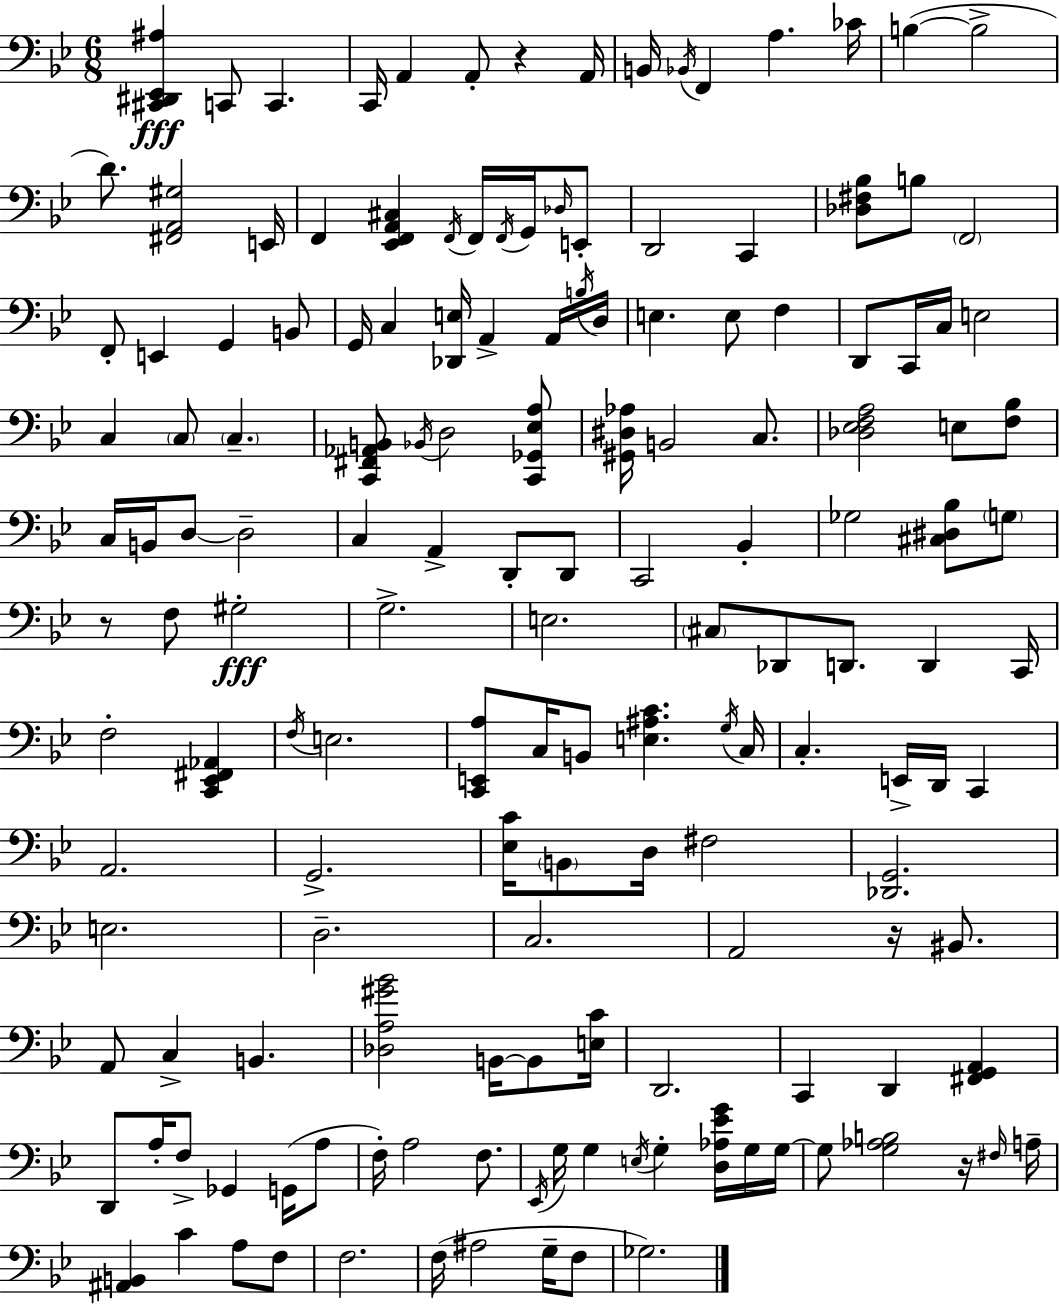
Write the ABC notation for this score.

X:1
T:
M:6/8
L:1/8
K:Bb clef=bass
!fff![^C,,^D,,E,,^A,]2 =C,, =C,,3 | C,,/2 A,,2 .A,, z2 A,,/2 | =B,,/2 {/_B,,/2} F,,2 A,3 _C/2 | (=B,2- !accent!=B,4 |
D3/2) [^F,,A,,^G,]4 =E,,/2 | F,,2 [E,,F,,A,,^C,]2 {/F,,/2} F,,/2 {/F,,/2} G,,/2 {_D,/2} .=E,, | D,,4 C,,2 | [_D,^F,B,] =B, =F,,4 |
.F,, =E,,2 G,,2 =B,, | G,,/2 C,2 [_D,,=E,]/2 !accent!A,,2 A,,/2 {/=B,/2} =D,/2 | =E,3 =E, F,2 | D,, C,,/2 C,/2 =E,4 |
C,2 C, !tenuto!C,3 | [C,,^F,,_A,,=B,,] {/_B,,/2} D,4 [C,,_G,,E,=A,] | [^G,,^D,_A,]/2 =B,,4 C,3/2 | [_D,E,F,A,]4 =E, [F,B,] |
C,/2 =B,,/2 D,- !tenuto!D,4 | C,2 !accent!A,,2 .D,, D,, | C,,4 .B,,2 | _G,4 [^C,^D,B,] =G, |
z F, !fff!.^G,4 | !accent!G,6 | =E,6 | ^C, _D,, =D,,3/2 =D,,2 =C,,/2 |
.F,4 [C,,E,,^F,,_A,,]2 | {/F,/2} =E,6 | [C,,=E,,A,] C,/2 =B,, [=E,^A,C]3 {/G,/2} C,/2 | .C,3 !accent!=E,,/2 D,,/2 C,,2 |
A,,6 | !accent!G,,6 | [E,C]/2 =B,, D,/2 ^F,4 | [_D,,G,,]6 |
=E,6 | !tenuto!D,6 | C,6 | A,,4 z/2 ^B,,3/2 |
A,, !accent!C,2 =B,,3 | [_D,A,^GB]4 =B,,/2- =B,, [=E,C]/2 | D,,6 | C,,2 D,,2 [^F,,G,,A,,]2 |
D,, .A,/2 !accent!F, _G,,2 (=G,,/2 A, | .F,/2) A,4 F,3/2 | {/E,,/2} G,/2 G,2 {/=E,/2} .G,2 [D,_A,_EG]/2 G,/2 G,/2- | G, [G,_A,=B,]4 z/2 {^F,/2} !tenuto!=A,/2 |
[^A,,=B,,]2 C2 =A, F, | F,6 | (F,/2 ^A,4 !tenuto!G,/2 F, | _G,6) |]